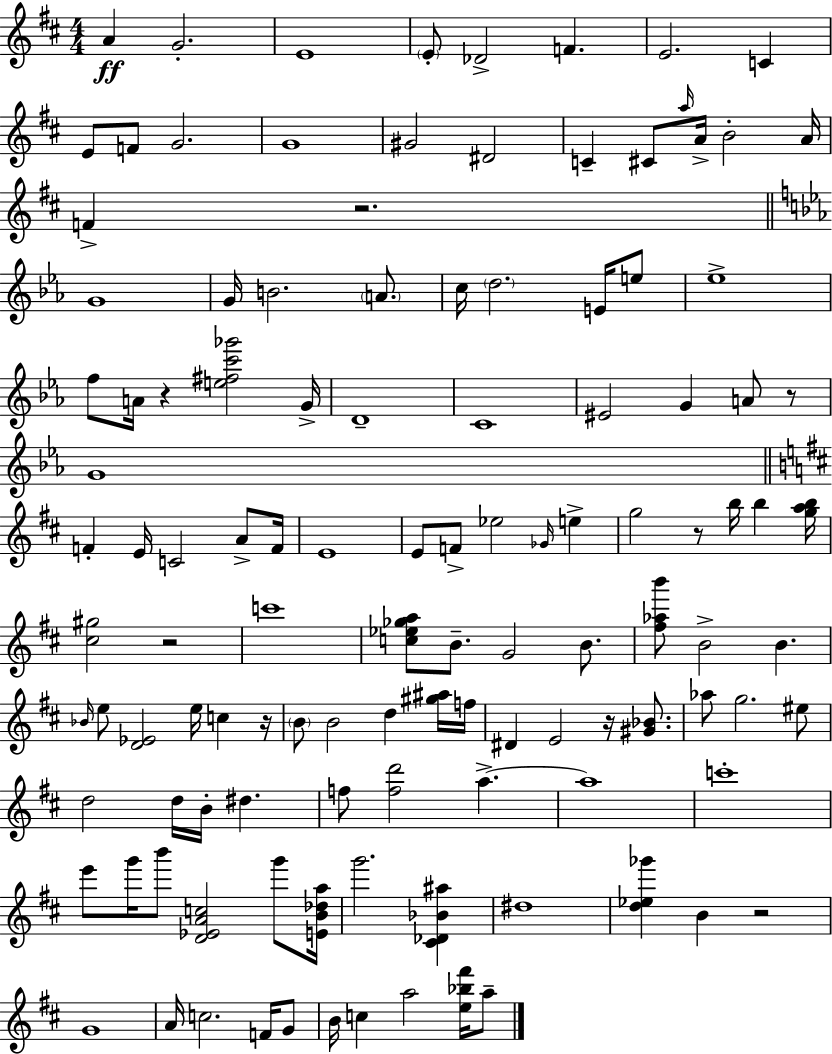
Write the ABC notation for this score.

X:1
T:
M:4/4
L:1/8
K:D
!ff!A2 .G6 | E8 | .E !accent!_D4 =F3 | E6 =C2 |
E =F G6 | G8 | ^G4 ^D4 | !tenuto!=C2 ^C {a/2} !accent!A/2 .B4 A/2 |
!accent!=F2 z6 ||
K:Cm
G8 | G/2 =B6 =A3/2 | c/2 d6 =E/2 =e | !accent!e8 |
f =A/2 z2 [=e^fc'_g']4 !accent!=G/2 | !tenuto!D8 | C8 | ^E4 G2 =A z |
G8 ||
K:Bm
.=F2 E/2 =C4 !accent!A =F/2 | E8 | E !accent!=F _e4 {_G/2} !accent!=e2 | g4 z b/2 b2 [gab]/2 |
[c^g]4 z4 | =c'8 | [=c_e_ga] !tenuto!B3/2 =G4 B3/2 | [f_ab'] !accent!B4 B3 |
{_B/2} e [D_E]4 =e/2 =c2 z/2 | B B4 d2 [^g^a]/2 =f/2 | ^D2 E4 z/2 [^G_B]3/2 | _a g6 ^e |
d4 d/2 .B/2 ^d3 | =f [=fd']4 !accent!a3- | a8 | .=c'8 |
e' g'/2 b' [D_EA=c]4 g' [=EB_da]/2 | g'6 [C_D_B^a]2 | ^d8 | [d_e_g']2 B2 z4 |
G8 | A/2 =c6 =F/2 G | B/2 =c2 a4 [e_bf']/2 !tenuto!a |]